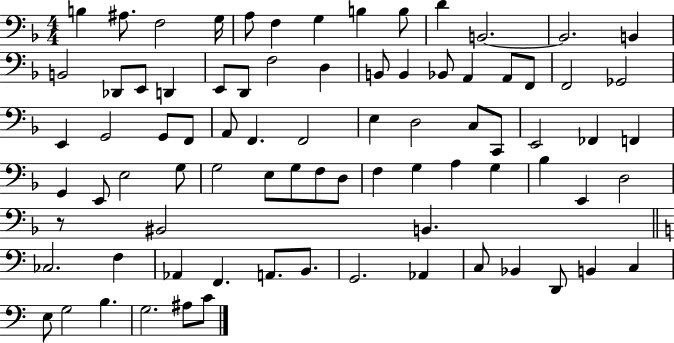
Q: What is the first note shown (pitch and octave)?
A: B3